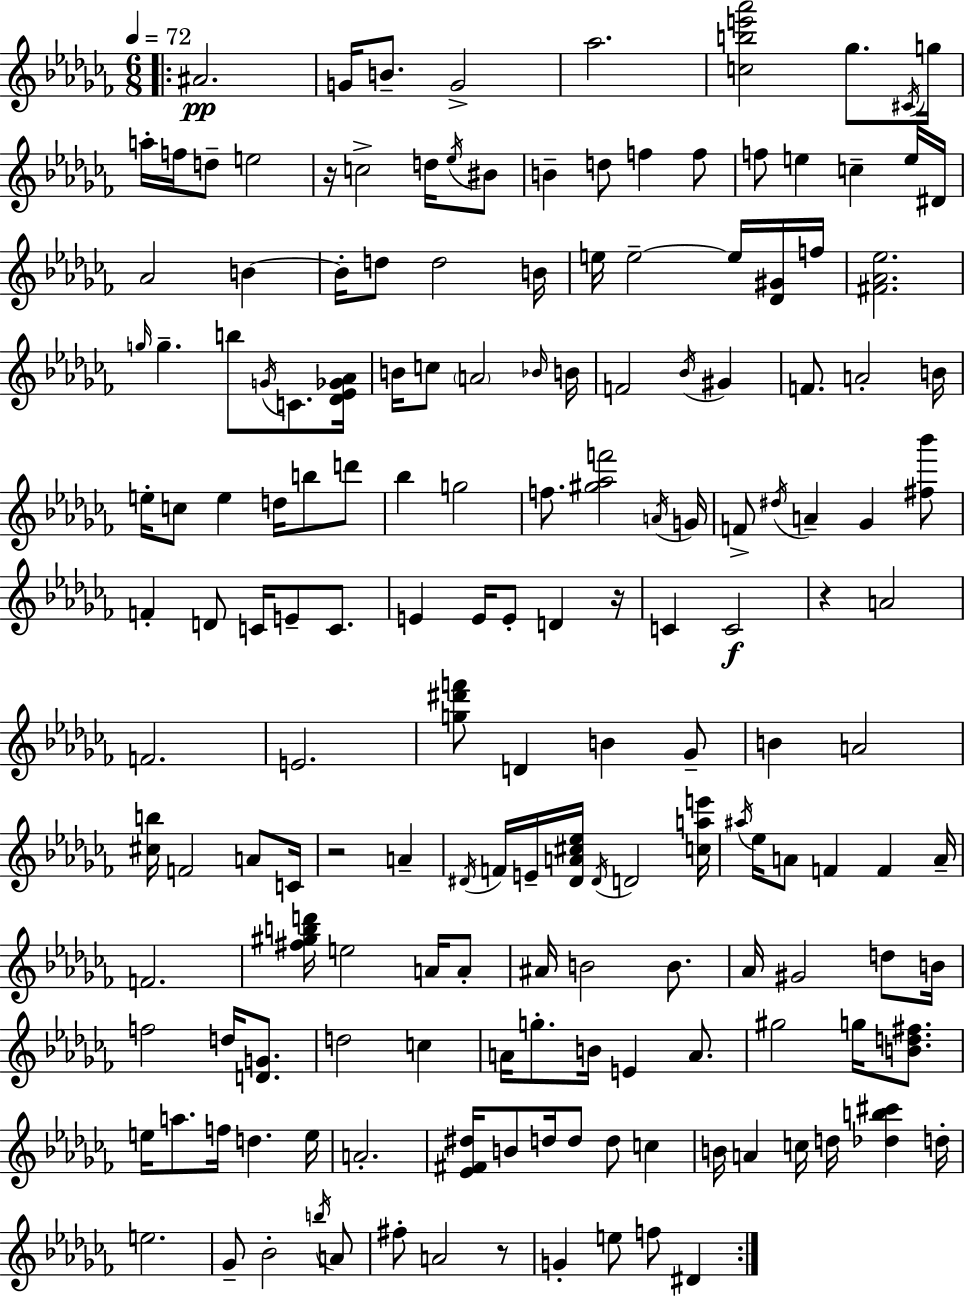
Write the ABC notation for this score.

X:1
T:
M:6/8
L:1/8
Q:1/4=72
K:Abm
|: !pp!^A6 | =G/2 !tenuto!=B3/2 !accent!=G4 | a6 | [=c=b=e'a']4 g3/2 {/^C/2} =g/2 |
.=a/2 =f/2 !tenuto!=d =e4 | z/2 !accent!=c4 =d/2 {/e/2} ^B | !tenuto!=B2 =d =f2 =f | =f =e2 !tenuto!=c2 =e/2 ^D/2 |
A4 =B2- | .=B/2 =d =d4 =B/2 | =e/2 !tenuto!=e4- =e/2 [D^G]/2 =f/2 | [^FAe]6 |
{=g/2} !tenuto!=g3 =b {/=G/2} =C3/2 [DE_GA]/2 | =B/2 =c =A4 {_B/2} =B/2 | =F4 {/B/2} ^G2 | =F3/2 .=A4 =B/2 |
.=e/2 =c =e2 =d/2 =b =d' | b2 =g4 | =f3/2 [^ga=f']4 {/=A/2} =G/2 | !accent!=F {/^d/2} !tenuto!=A2 G2 [^fb'] |
.=F2 =D =C/2 !tenuto!=E =C3/2 | =E2 =E/2 .=E =D2 z/2 | =C2 !f!=C4 | z2 =A4 |
=F6 | =E6 | [=g^d'=f'] =D2 =B2 !tenuto!_G | =B2 =A4 |
[^c=b]/2 =F4 =A =C/2 | z4 !tenuto!=A2 | {/^D/2} =F/2 !tenuto!=E/2 [^D=A^c_e]/2 {/^D/2} =D4 [=c=a=e']/2 | {/^a/2} e/2 =A =F2 =F2 !tenuto!=A/2 |
=F6 | [^f^g=b=d']/2 =e4 =A/2 .=A | ^A/2 =B4 =B3/2 | A/2 ^G4 =d =B/2 |
=f4 =d/2 [=D=G]3/2 | =d4 =c2 | =A/2 .=g3/2 =B/2 =E2 =A3/2 | ^g4 =g/2 [=B=d^f]3/2 |
=e/2 =a3/2 =f/2 =d3 =e/2 | .=A6 | [E^F^d]/2 =B =d/2 =d =d =c2 | =B/2 =A2 =c/2 =d/2 [_d=b^c']2 .=d/2 |
=e6 | !tenuto!G .B4 {/=b/2} =A | .^f =A4 z | .=G2 =e =f ^D2 :|